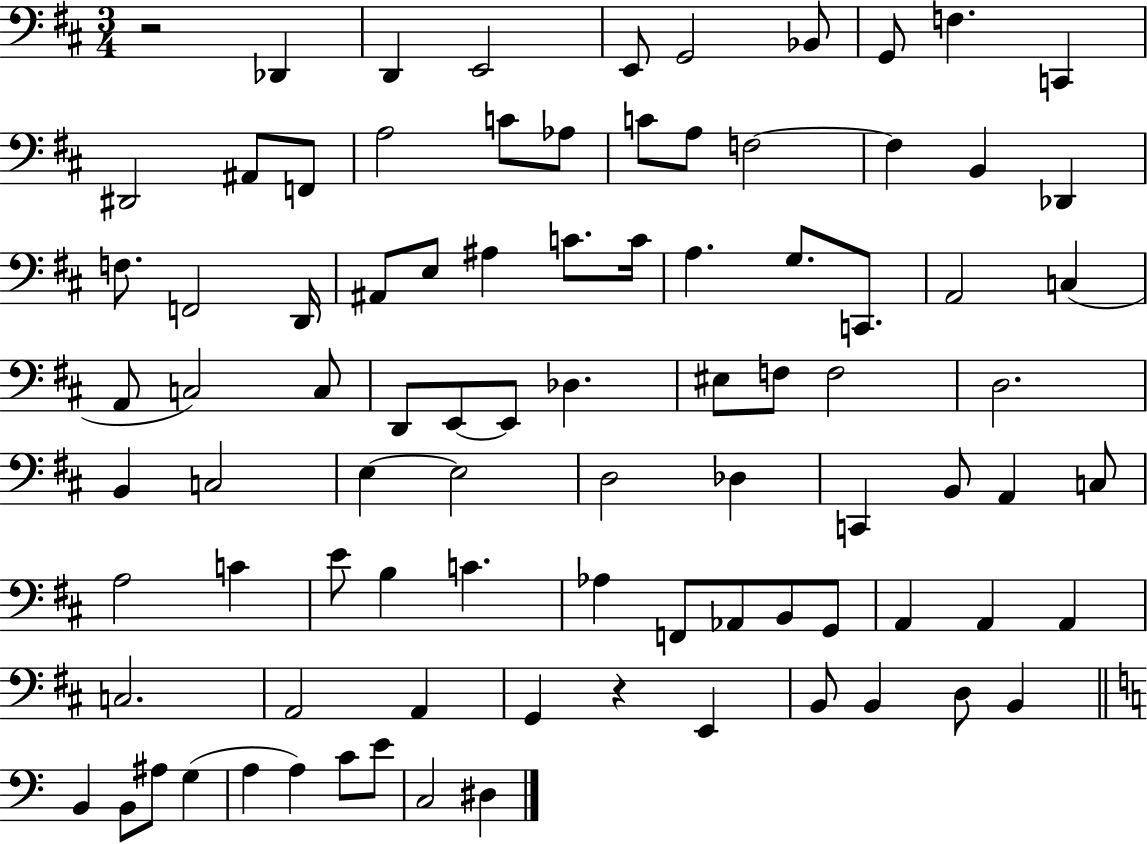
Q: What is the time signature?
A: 3/4